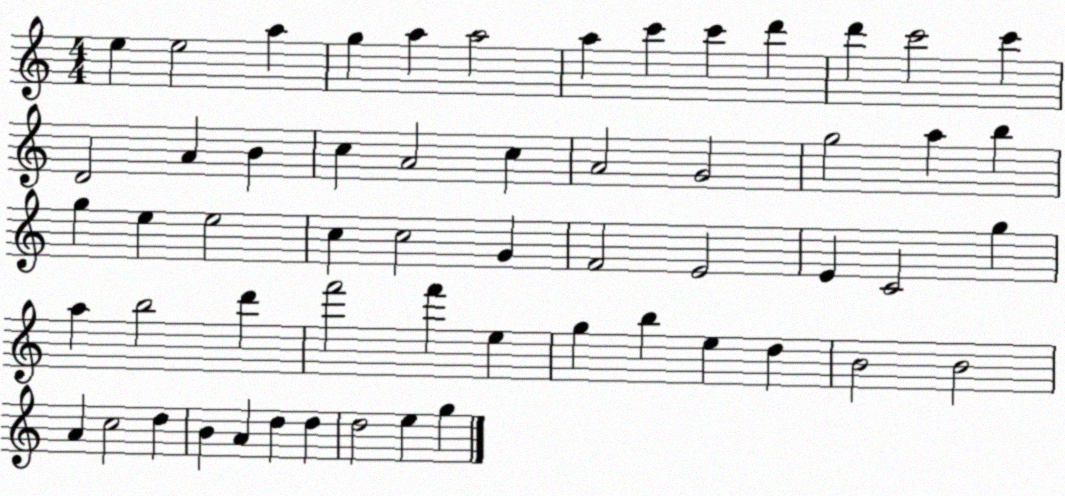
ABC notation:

X:1
T:
M:4/4
L:1/8
K:C
e2 e4 a2 | g2 a2 a4 | a2 c'2 c'2 d'2 | d'2 c'4 c'2 |
D4 A2 B2 | c2 A4 c2 | A4 G4 | g4 a2 b2 |
g2 e2 e4 | c2 c4 G2 | F4 E4 | E2 C4 g2 |
a2 b4 d'2 | f'4 f'2 e2 | g2 b2 e2 d2 | B4 B4 |
A2 c4 d2 | B2 A2 d2 d2 | d4 e2 g2 |]